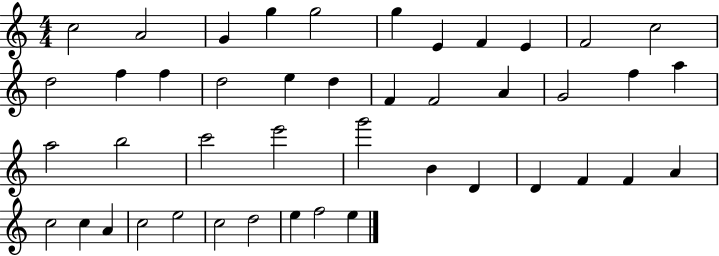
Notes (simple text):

C5/h A4/h G4/q G5/q G5/h G5/q E4/q F4/q E4/q F4/h C5/h D5/h F5/q F5/q D5/h E5/q D5/q F4/q F4/h A4/q G4/h F5/q A5/q A5/h B5/h C6/h E6/h G6/h B4/q D4/q D4/q F4/q F4/q A4/q C5/h C5/q A4/q C5/h E5/h C5/h D5/h E5/q F5/h E5/q